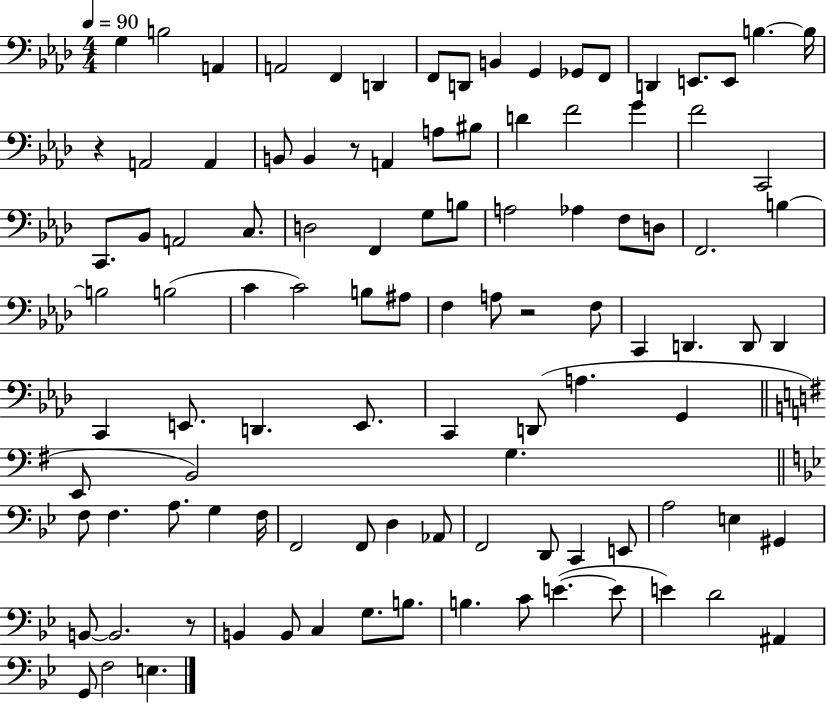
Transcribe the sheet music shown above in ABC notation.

X:1
T:
M:4/4
L:1/8
Q:1/4=90
K:Ab clef=bass
G,2 =B,4 =A,,2 | =A,,4 F,,2 =D,,2 | F,, =D,, =B,,2 G,,2 _G,, F,, | =D,,2 =E,,3/2 =E,, =B,3- =B,/2 |
z2 =A,,4 =A,,2 | =B,, =B,,2 z =A,,2 =A, ^B, | =D2 F4 G2 | F4 C,,4 |
C,,3/2 B,, =A,,4 C,3/2 | =D,4 F,,2 G, =B, | =A,4 _A,2 F, =D, | F,,6 =B,2- |
=B,4 (=B,4 | C2 C4) =B, ^A, | F,2 =A, z4 F, | C,,2 =D,,3 =D,, =D,,2 |
C,,2 =E,,3/2 =D,,3 =E,,3/2 | C,,2 (=D,, =A,3 G,,2 ||
K:G clef=bass
E,, B,,4) G,3 ||
K:Gm clef=bass
F, F,3 A,3/2 G,2 F,/2 | F,,4 F,, D,2 _A,, | F,,4 D,, C,,2 =E,, | A,4 =E,2 ^G,,2 |
=B,,- =B,,6 z | =B,,2 =B,, C,2 G,3/2 =B,3/2 | =B,3 C (=E3- =E | =E2) D4 ^A,,2 |
G,, F,4 =E,3 |]